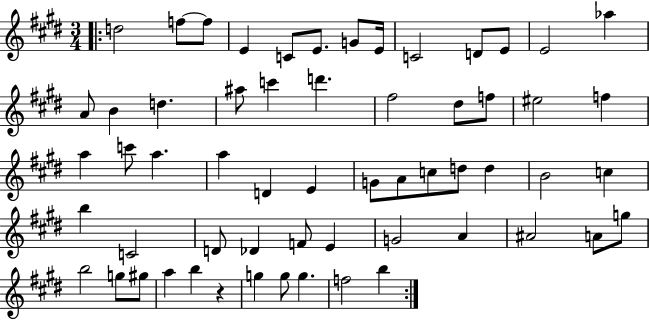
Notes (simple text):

D5/h F5/e F5/e E4/q C4/e E4/e. G4/e E4/s C4/h D4/e E4/e E4/h Ab5/q A4/e B4/q D5/q. A#5/e C6/q D6/q. F#5/h D#5/e F5/e E#5/h F5/q A5/q C6/e A5/q. A5/q D4/q E4/q G4/e A4/e C5/e D5/e D5/q B4/h C5/q B5/q C4/h D4/e Db4/q F4/e E4/q G4/h A4/q A#4/h A4/e G5/e B5/h G5/e G#5/e A5/q B5/q R/q G5/q G5/e G5/q. F5/h B5/q